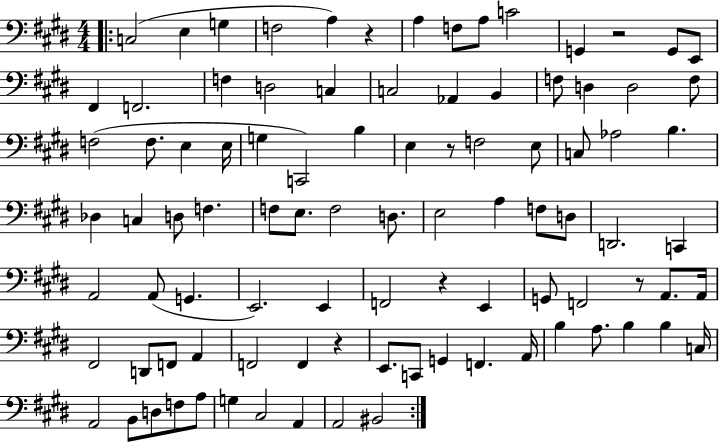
C3/h E3/q G3/q F3/h A3/q R/q A3/q F3/e A3/e C4/h G2/q R/h G2/e E2/e F#2/q F2/h. F3/q D3/h C3/q C3/h Ab2/q B2/q F3/e D3/q D3/h F3/e F3/h F3/e. E3/q E3/s G3/q C2/h B3/q E3/q R/e F3/h E3/e C3/e Ab3/h B3/q. Db3/q C3/q D3/e F3/q. F3/e E3/e. F3/h D3/e. E3/h A3/q F3/e D3/e D2/h. C2/q A2/h A2/e G2/q. E2/h. E2/q F2/h R/q E2/q G2/e F2/h R/e A2/e. A2/s F#2/h D2/e F2/e A2/q F2/h F2/q R/q E2/e. C2/e G2/q F2/q. A2/s B3/q A3/e. B3/q B3/q C3/s A2/h B2/e D3/e F3/e A3/e G3/q C#3/h A2/q A2/h B#2/h